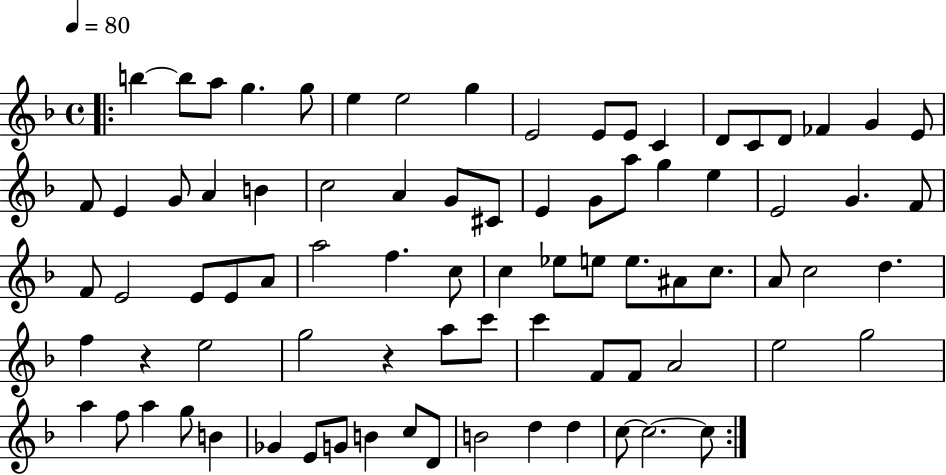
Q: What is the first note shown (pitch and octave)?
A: B5